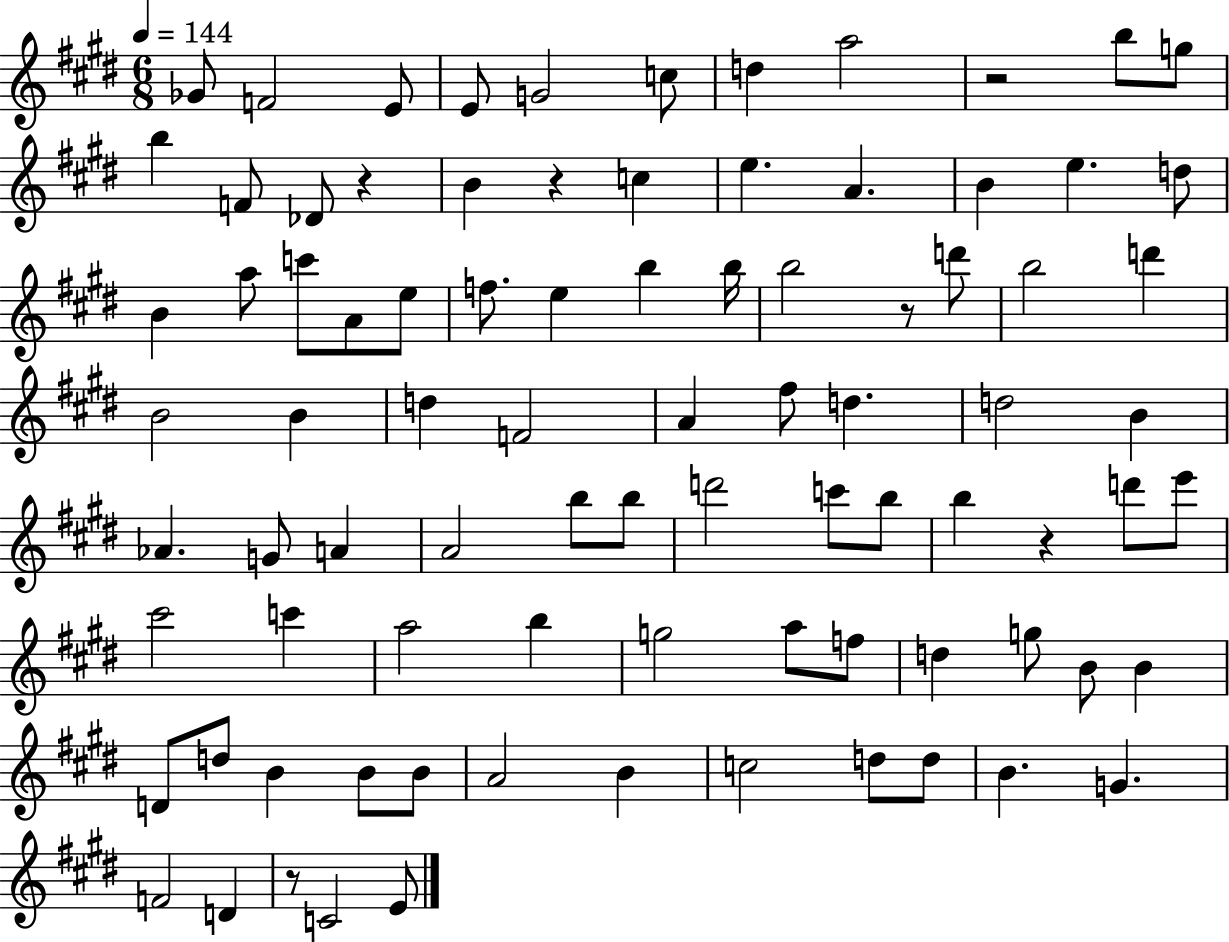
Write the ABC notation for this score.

X:1
T:
M:6/8
L:1/8
Q:1/4=144
K:E
_G =F4 E | E =G4 =c | =d2 a4 | z4 b =g |
b2 =F _D z2 | B2 z2 =c2 | e3 A3 | B2 e3 =d |
B2 a =c' A e | =f3/2 e2 b2 b/2 | b4 z =d' | b4 =d'2 |
B4 B2 | =d2 =F4 | A2 f =d3 | =d4 B2 |
_A3 =G =A2 | A4 b b | =d'4 =c' b | b2 z2 =d' e' |
c'4 =c'2 | a4 b2 | =g4 a =f | =d2 =g B B2 |
=D =d B2 B B | A4 B2 | =c4 =d =d | B3 =G3 |
=F4 =D2 | z =C4 E |]